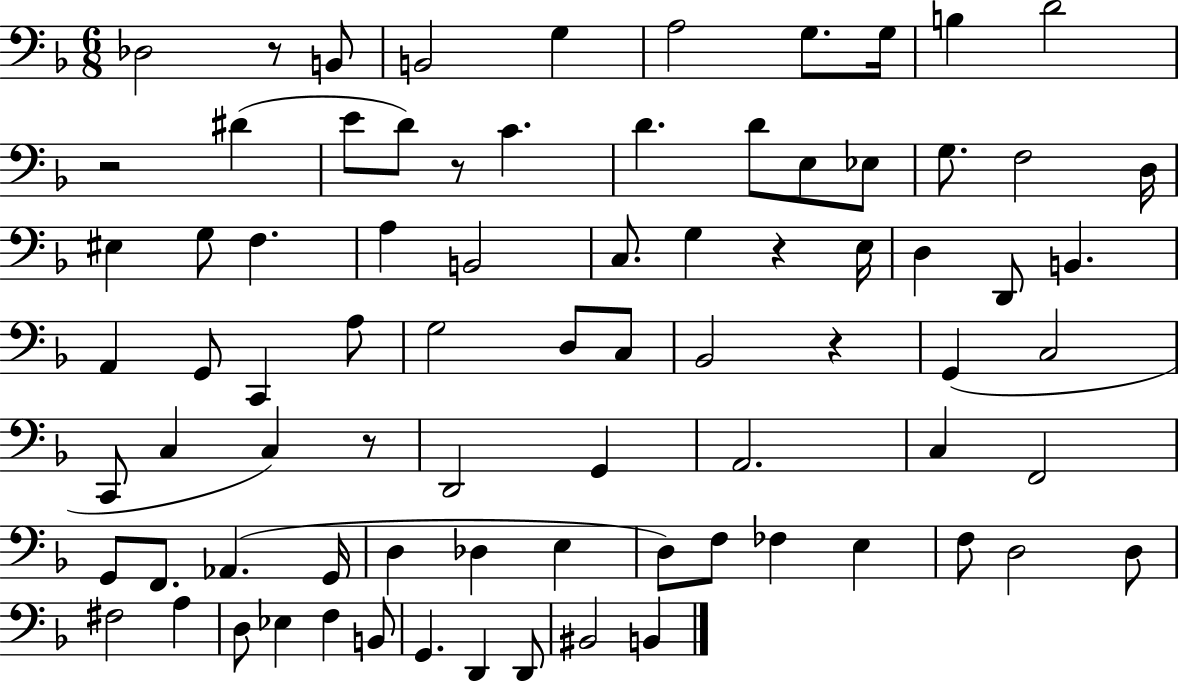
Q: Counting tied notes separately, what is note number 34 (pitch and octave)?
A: C2